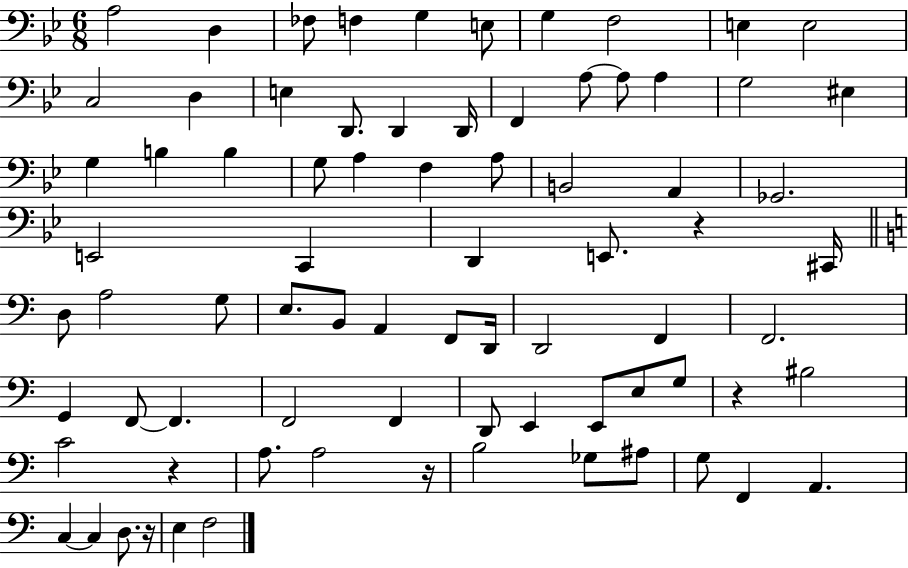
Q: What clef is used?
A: bass